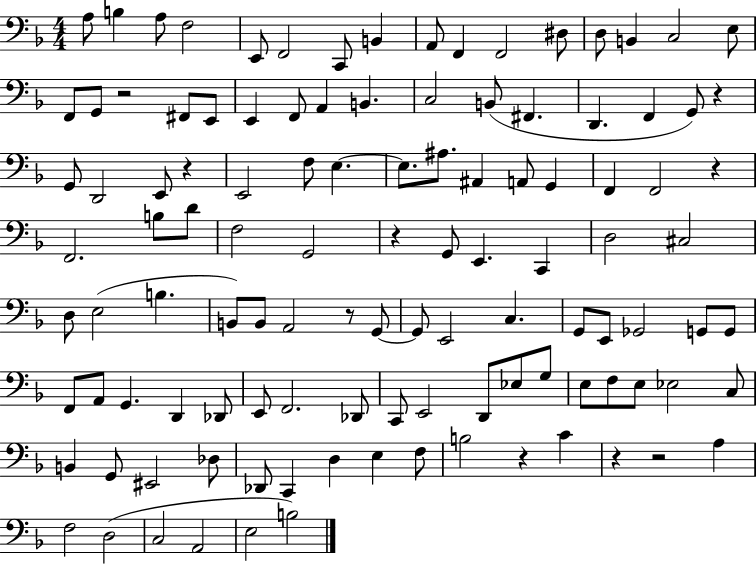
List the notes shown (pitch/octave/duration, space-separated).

A3/e B3/q A3/e F3/h E2/e F2/h C2/e B2/q A2/e F2/q F2/h D#3/e D3/e B2/q C3/h E3/e F2/e G2/e R/h F#2/e E2/e E2/q F2/e A2/q B2/q. C3/h B2/e F#2/q. D2/q. F2/q G2/e R/q G2/e D2/h E2/e R/q E2/h F3/e E3/q. E3/e. A#3/e. A#2/q A2/e G2/q F2/q F2/h R/q F2/h. B3/e D4/e F3/h G2/h R/q G2/e E2/q. C2/q D3/h C#3/h D3/e E3/h B3/q. B2/e B2/e A2/h R/e G2/e G2/e E2/h C3/q. G2/e E2/e Gb2/h G2/e G2/e F2/e A2/e G2/q. D2/q Db2/e E2/e F2/h. Db2/e C2/e E2/h D2/e Eb3/e G3/e E3/e F3/e E3/e Eb3/h C3/e B2/q G2/e E#2/h Db3/e Db2/e C2/q D3/q E3/q F3/e B3/h R/q C4/q R/q R/h A3/q F3/h D3/h C3/h A2/h E3/h B3/h